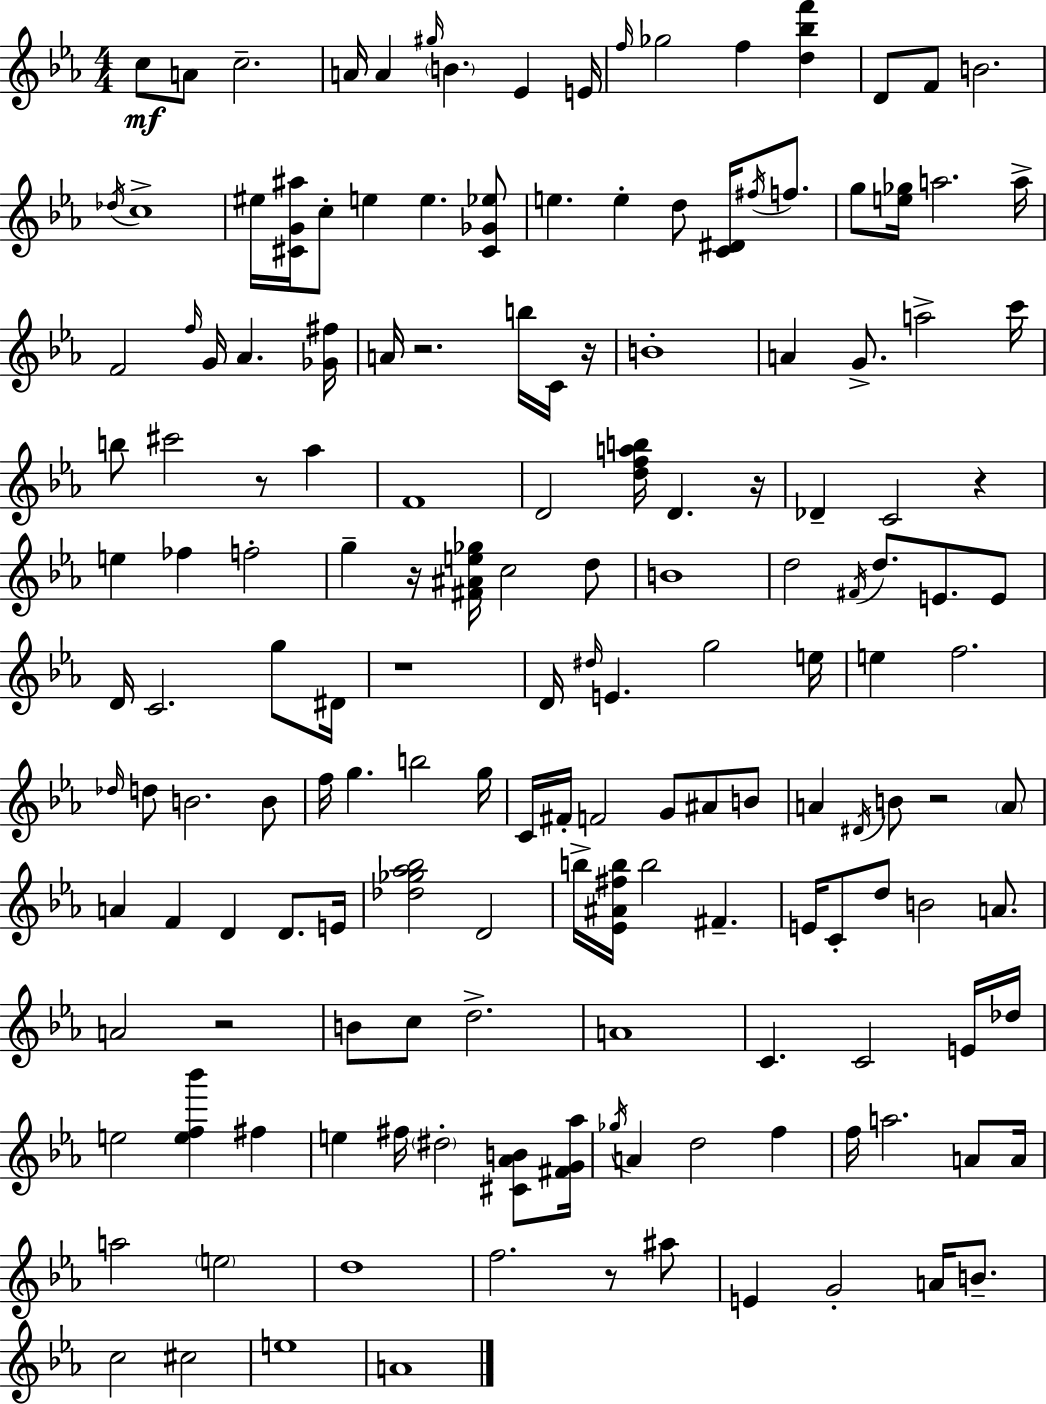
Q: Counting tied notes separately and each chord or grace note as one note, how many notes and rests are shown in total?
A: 162